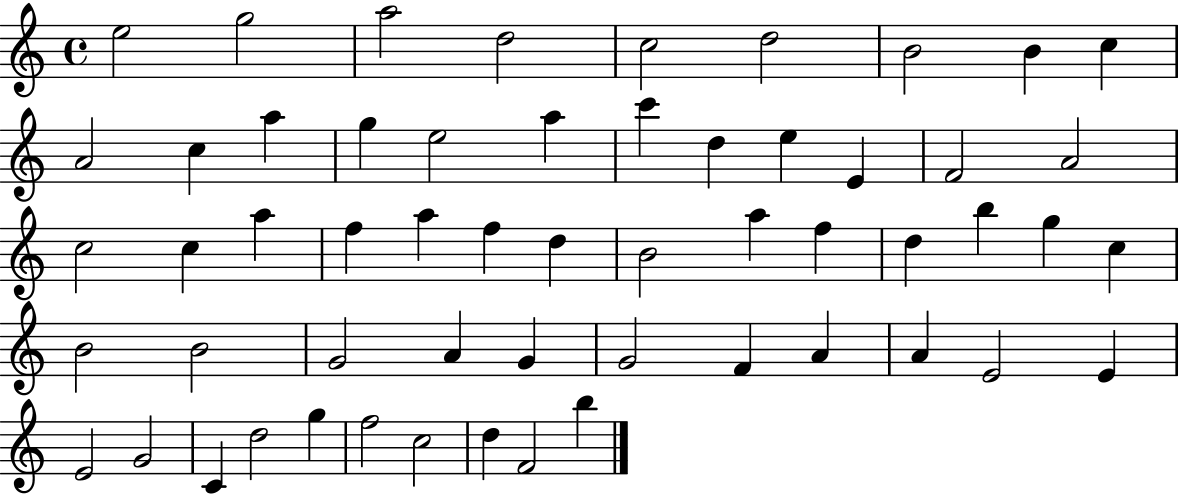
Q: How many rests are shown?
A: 0